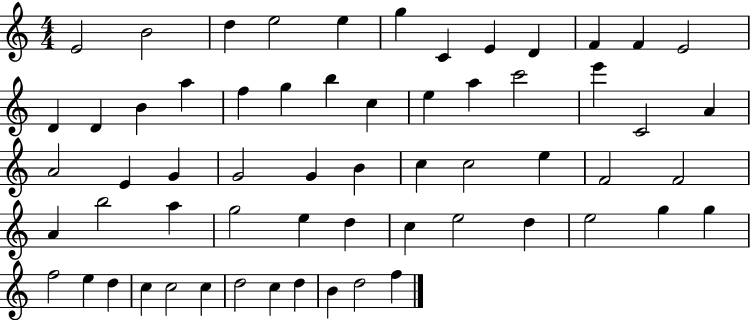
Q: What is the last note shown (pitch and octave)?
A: F5